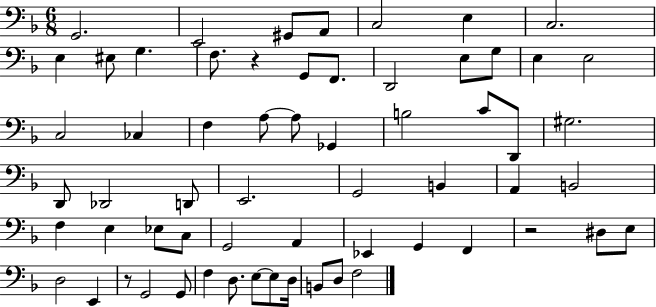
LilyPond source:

{
  \clef bass
  \numericTimeSignature
  \time 6/8
  \key f \major
  g,2. | e,2 gis,8 a,8 | c2 e4 | c2. | \break e4 eis8 g4. | f8. r4 g,8 f,8. | d,2 e8 g8 | e4 e2 | \break c2 ces4 | f4 a8~ a8 ges,4 | b2 c'8 d,8 | gis2. | \break d,8 des,2 d,8 | e,2. | g,2 b,4 | a,4 b,2 | \break f4 e4 ees8 c8 | g,2 a,4 | ees,4 g,4 f,4 | r2 dis8 e8 | \break d2 e,4 | r8 g,2 g,8 | f4 d8. e8~ e8 d16 | b,8 d8 f2 | \break \bar "|."
}